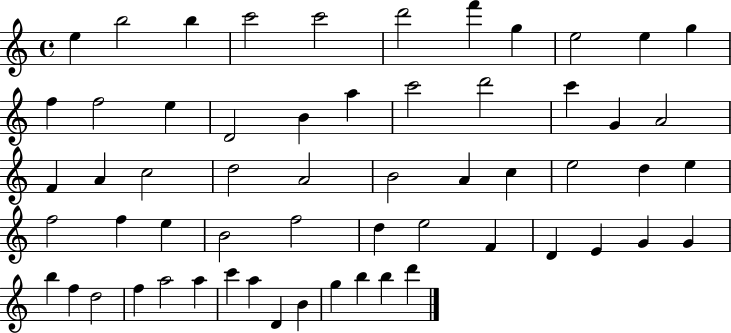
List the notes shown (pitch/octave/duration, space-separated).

E5/q B5/h B5/q C6/h C6/h D6/h F6/q G5/q E5/h E5/q G5/q F5/q F5/h E5/q D4/h B4/q A5/q C6/h D6/h C6/q G4/q A4/h F4/q A4/q C5/h D5/h A4/h B4/h A4/q C5/q E5/h D5/q E5/q F5/h F5/q E5/q B4/h F5/h D5/q E5/h F4/q D4/q E4/q G4/q G4/q B5/q F5/q D5/h F5/q A5/h A5/q C6/q A5/q D4/q B4/q G5/q B5/q B5/q D6/q